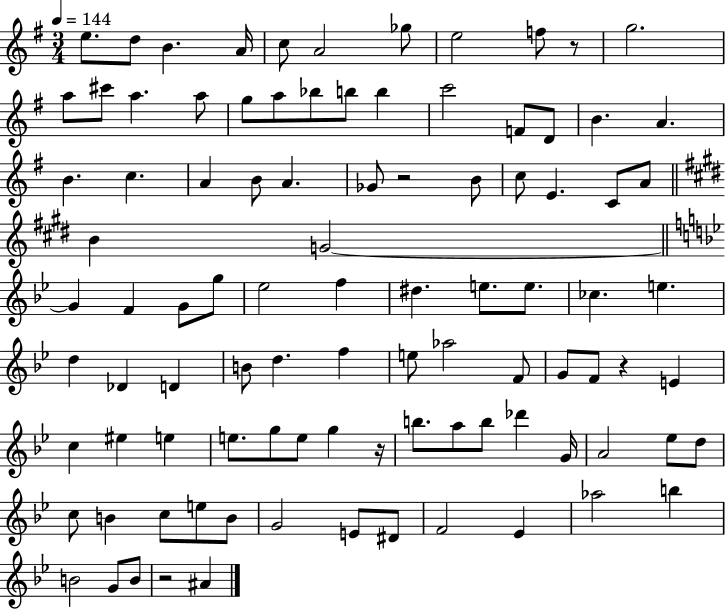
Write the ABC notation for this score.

X:1
T:
M:3/4
L:1/8
Q:1/4=144
K:G
e3/2 d B3 A/2 | c A4 _g | e4 =f z | g6 |
a ^c' a3 a | g a _b =b =b2 | c'4 =F D | B3 A3 |
B3 c3 | A2 B A3 | _G z4 B | c E3 C A ||
K:E
B2 =G4- ||
K:Gm
G2 F2 G g | e4 f2 | ^d3 =e3/2 =e3/2 | _c3 =e3 |
d2 _D2 =D2 | =B d3 f2 | =e _a4 F | G F z2 =E2 |
c2 ^e2 =e2 | =e3/2 g =e g2 z/2 | =b3/2 a =b _d'2 G/2 | A4 e d |
c =B2 c =e =B | G4 =E ^D | F4 E2 | _a4 =b2 |
=B4 G =B | z4 ^A2 |]